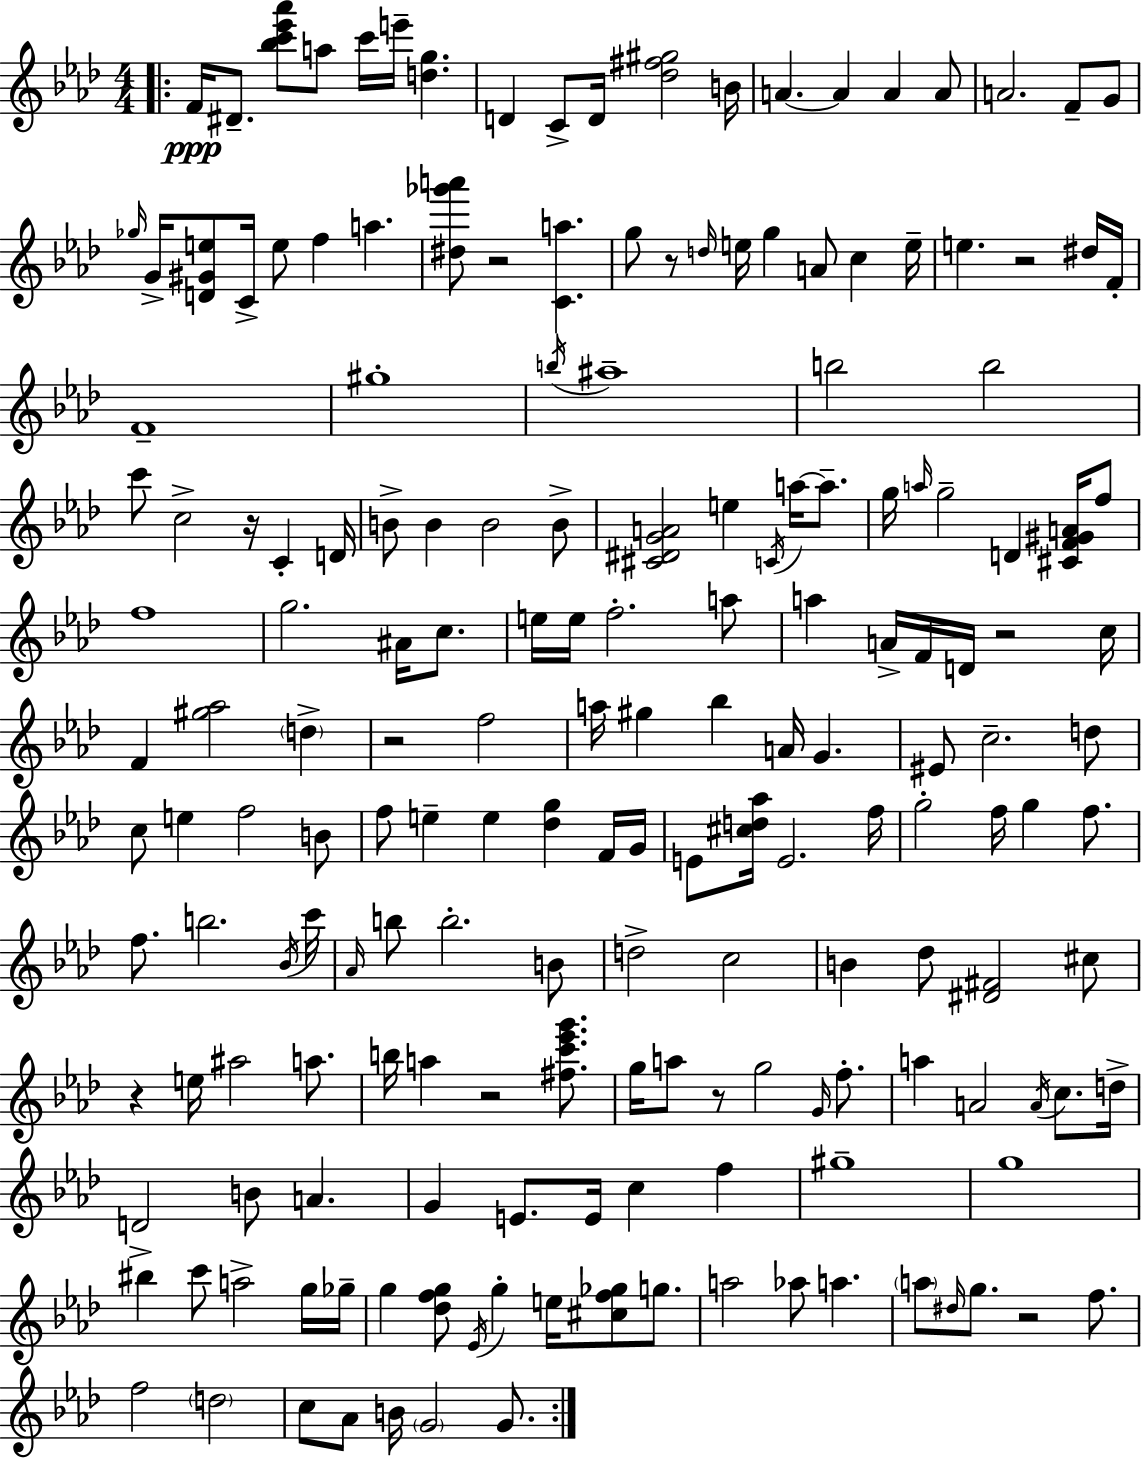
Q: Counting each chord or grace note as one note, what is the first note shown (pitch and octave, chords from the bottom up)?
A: F4